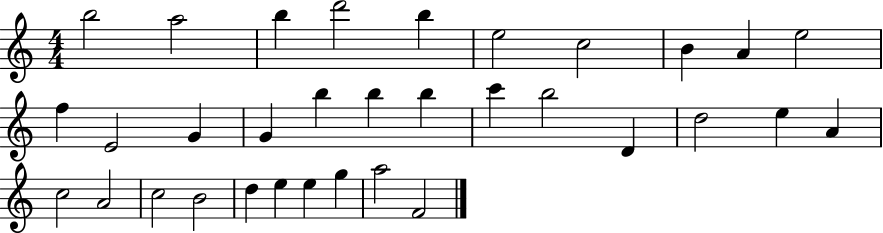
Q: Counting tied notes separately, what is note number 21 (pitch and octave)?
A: D5